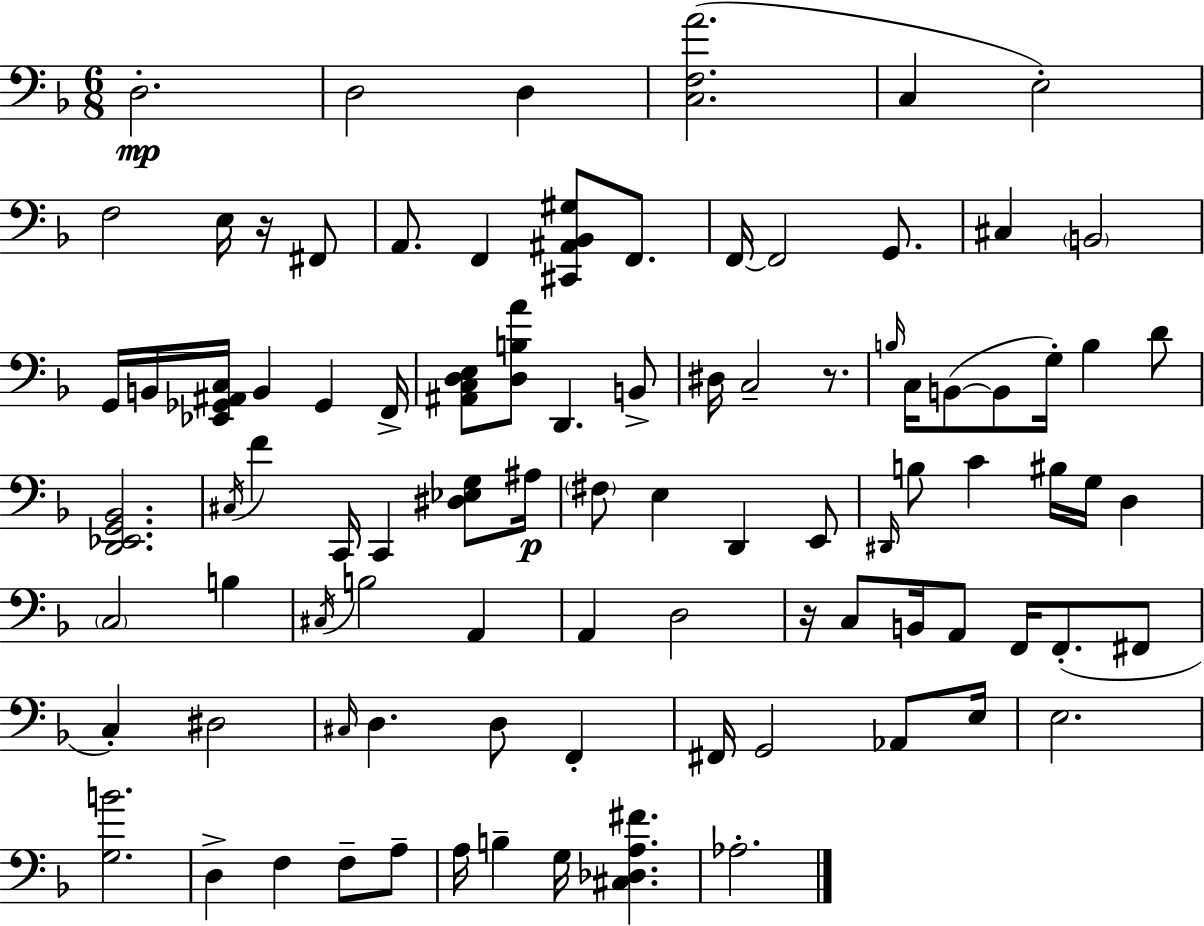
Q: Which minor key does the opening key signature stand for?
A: D minor